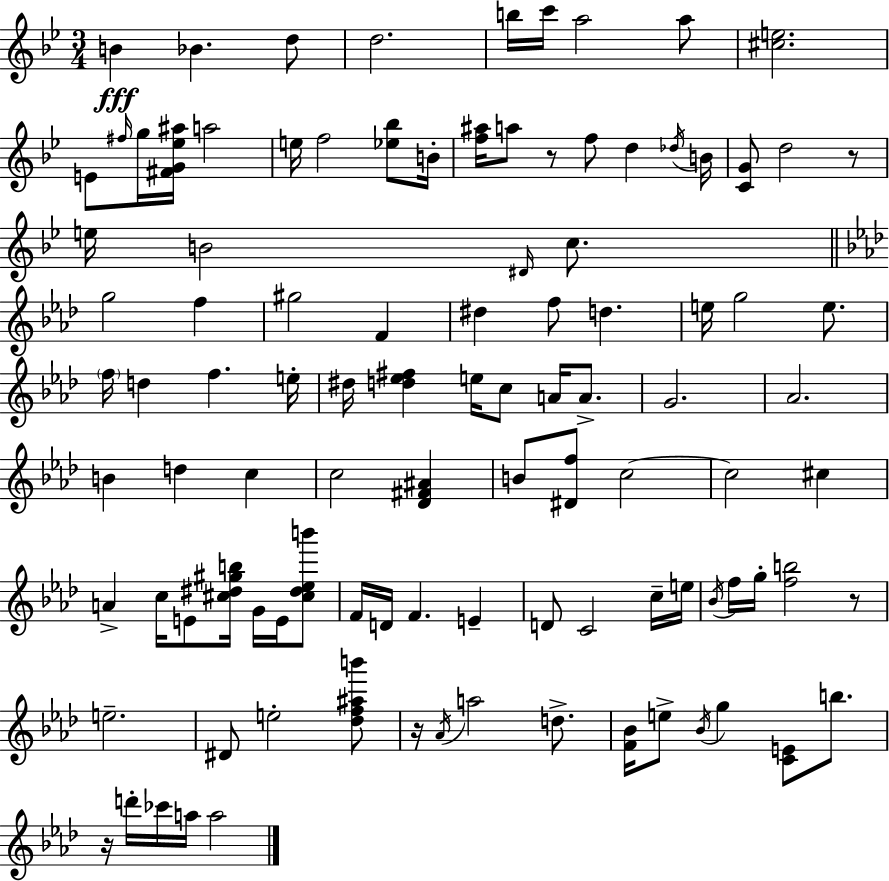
B4/q Bb4/q. D5/e D5/h. B5/s C6/s A5/h A5/e [C#5,E5]/h. E4/e {F#5/s} G5/s [F#4,G4,Eb5,A#5]/s A5/h E5/s F5/h [Eb5,Bb5]/e B4/s [F5,A#5]/s A5/e R/e F5/e D5/q {Db5/s} B4/s [C4,G4]/e D5/h R/e E5/s B4/h {D#4/s} C5/e. G5/h F5/q G#5/h F4/q D#5/q F5/e D5/q. E5/s G5/h E5/e. F5/s D5/q F5/q. E5/s D#5/s [D5,Eb5,F#5]/q E5/s C5/e A4/s A4/e. G4/h. Ab4/h. B4/q D5/q C5/q C5/h [Db4,F#4,A#4]/q B4/e [D#4,F5]/e C5/h C5/h C#5/q A4/q C5/s E4/e [C#5,D#5,G#5,B5]/s G4/s E4/s [C#5,D#5,Eb5,B6]/e F4/s D4/s F4/q. E4/q D4/e C4/h C5/s E5/s {Bb4/s} F5/s G5/s [F5,B5]/h R/e E5/h. D#4/e E5/h [Db5,F5,A#5,B6]/e R/s {Ab4/s} A5/h D5/e. [F4,Bb4]/s E5/e {Bb4/s} G5/q [C4,E4]/e B5/e. R/s D6/s Cb6/s A5/s A5/h